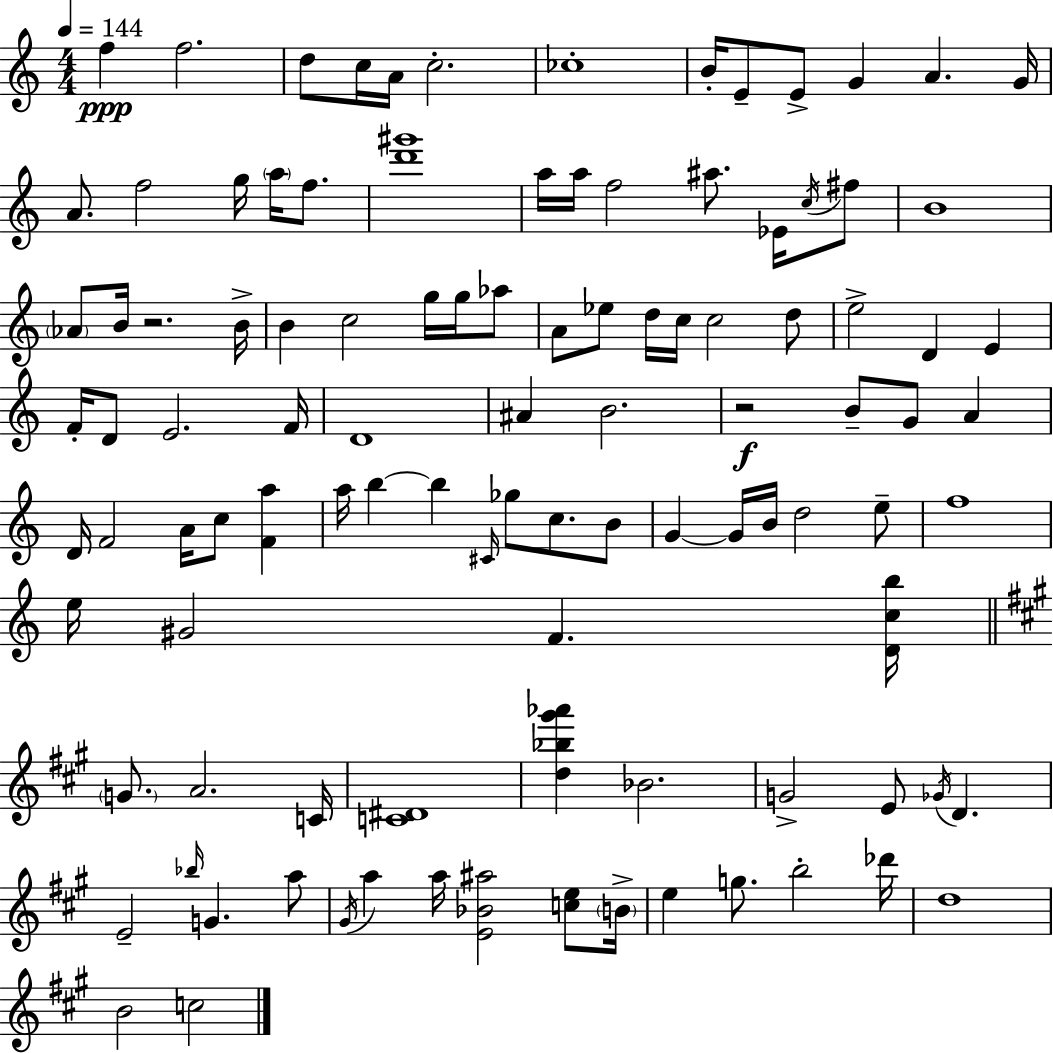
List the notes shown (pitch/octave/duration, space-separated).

F5/q F5/h. D5/e C5/s A4/s C5/h. Cb5/w B4/s E4/e E4/e G4/q A4/q. G4/s A4/e. F5/h G5/s A5/s F5/e. [D6,G#6]/w A5/s A5/s F5/h A#5/e. Eb4/s {C5/s} F#5/e B4/w Ab4/e B4/s R/h. B4/s B4/q C5/h G5/s G5/s Ab5/e A4/e Eb5/e D5/s C5/s C5/h D5/e E5/h D4/q E4/q F4/s D4/e E4/h. F4/s D4/w A#4/q B4/h. R/h B4/e G4/e A4/q D4/s F4/h A4/s C5/e [F4,A5]/q A5/s B5/q B5/q {C#4/s} Gb5/e C5/e. B4/e G4/q G4/s B4/s D5/h E5/e F5/w E5/s G#4/h F4/q. [D4,C5,B5]/s G4/e. A4/h. C4/s [C4,D#4]/w [D5,Bb5,G#6,Ab6]/q Bb4/h. G4/h E4/e {Gb4/s} D4/q. E4/h {Bb5/s} G4/q. A5/e {G#4/s} A5/q A5/s [E4,Bb4,A#5]/h [C5,E5]/e B4/s E5/q G5/e. B5/h Db6/s D5/w B4/h C5/h